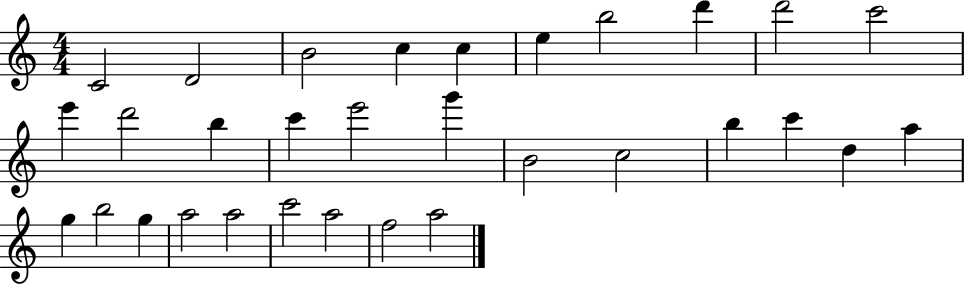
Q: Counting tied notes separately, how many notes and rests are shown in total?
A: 31